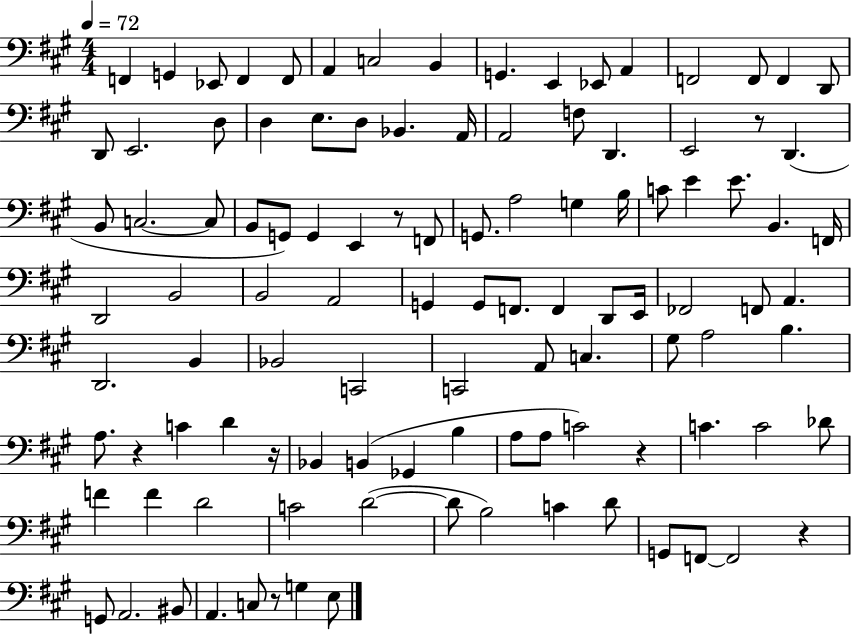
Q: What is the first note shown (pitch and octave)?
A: F2